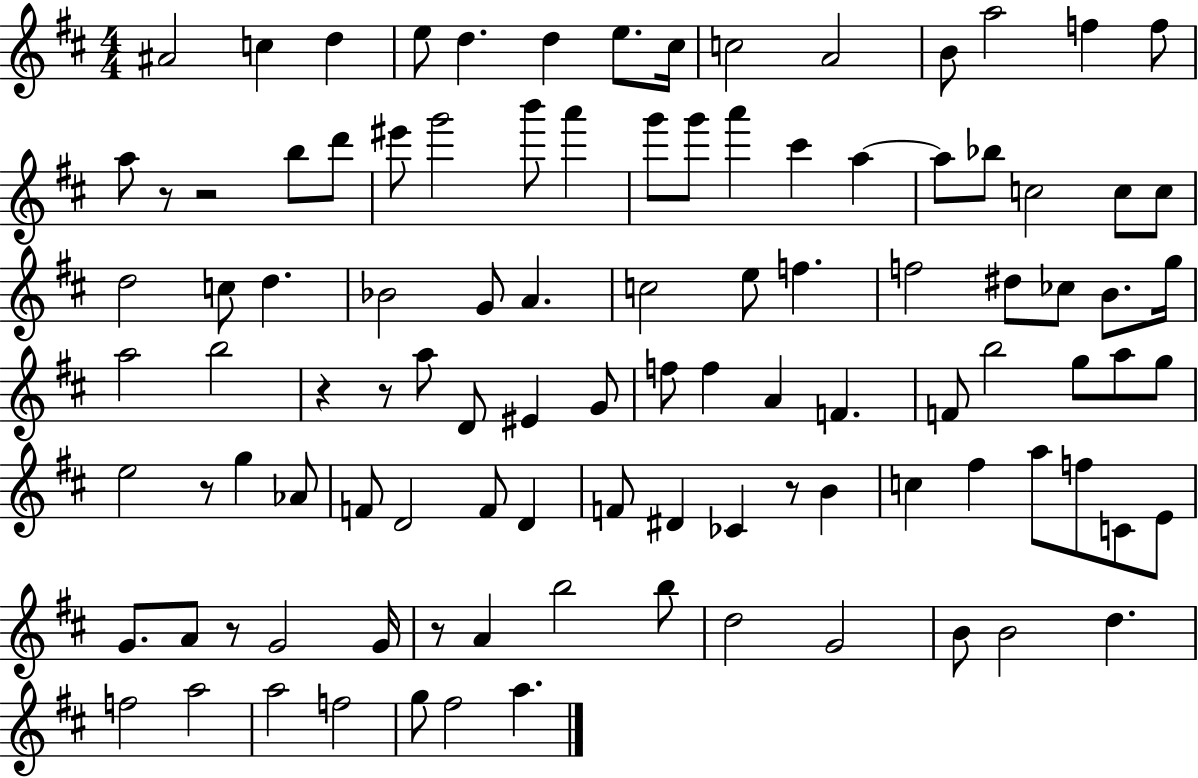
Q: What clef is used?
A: treble